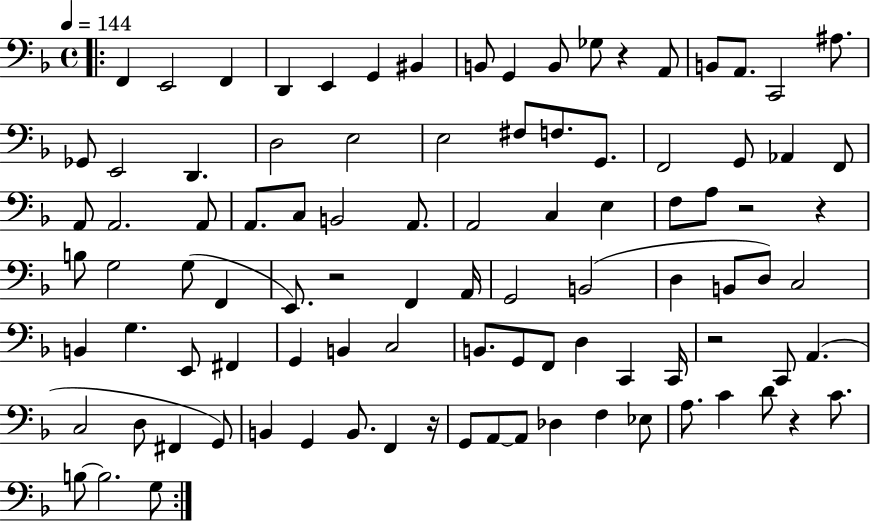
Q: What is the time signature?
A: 4/4